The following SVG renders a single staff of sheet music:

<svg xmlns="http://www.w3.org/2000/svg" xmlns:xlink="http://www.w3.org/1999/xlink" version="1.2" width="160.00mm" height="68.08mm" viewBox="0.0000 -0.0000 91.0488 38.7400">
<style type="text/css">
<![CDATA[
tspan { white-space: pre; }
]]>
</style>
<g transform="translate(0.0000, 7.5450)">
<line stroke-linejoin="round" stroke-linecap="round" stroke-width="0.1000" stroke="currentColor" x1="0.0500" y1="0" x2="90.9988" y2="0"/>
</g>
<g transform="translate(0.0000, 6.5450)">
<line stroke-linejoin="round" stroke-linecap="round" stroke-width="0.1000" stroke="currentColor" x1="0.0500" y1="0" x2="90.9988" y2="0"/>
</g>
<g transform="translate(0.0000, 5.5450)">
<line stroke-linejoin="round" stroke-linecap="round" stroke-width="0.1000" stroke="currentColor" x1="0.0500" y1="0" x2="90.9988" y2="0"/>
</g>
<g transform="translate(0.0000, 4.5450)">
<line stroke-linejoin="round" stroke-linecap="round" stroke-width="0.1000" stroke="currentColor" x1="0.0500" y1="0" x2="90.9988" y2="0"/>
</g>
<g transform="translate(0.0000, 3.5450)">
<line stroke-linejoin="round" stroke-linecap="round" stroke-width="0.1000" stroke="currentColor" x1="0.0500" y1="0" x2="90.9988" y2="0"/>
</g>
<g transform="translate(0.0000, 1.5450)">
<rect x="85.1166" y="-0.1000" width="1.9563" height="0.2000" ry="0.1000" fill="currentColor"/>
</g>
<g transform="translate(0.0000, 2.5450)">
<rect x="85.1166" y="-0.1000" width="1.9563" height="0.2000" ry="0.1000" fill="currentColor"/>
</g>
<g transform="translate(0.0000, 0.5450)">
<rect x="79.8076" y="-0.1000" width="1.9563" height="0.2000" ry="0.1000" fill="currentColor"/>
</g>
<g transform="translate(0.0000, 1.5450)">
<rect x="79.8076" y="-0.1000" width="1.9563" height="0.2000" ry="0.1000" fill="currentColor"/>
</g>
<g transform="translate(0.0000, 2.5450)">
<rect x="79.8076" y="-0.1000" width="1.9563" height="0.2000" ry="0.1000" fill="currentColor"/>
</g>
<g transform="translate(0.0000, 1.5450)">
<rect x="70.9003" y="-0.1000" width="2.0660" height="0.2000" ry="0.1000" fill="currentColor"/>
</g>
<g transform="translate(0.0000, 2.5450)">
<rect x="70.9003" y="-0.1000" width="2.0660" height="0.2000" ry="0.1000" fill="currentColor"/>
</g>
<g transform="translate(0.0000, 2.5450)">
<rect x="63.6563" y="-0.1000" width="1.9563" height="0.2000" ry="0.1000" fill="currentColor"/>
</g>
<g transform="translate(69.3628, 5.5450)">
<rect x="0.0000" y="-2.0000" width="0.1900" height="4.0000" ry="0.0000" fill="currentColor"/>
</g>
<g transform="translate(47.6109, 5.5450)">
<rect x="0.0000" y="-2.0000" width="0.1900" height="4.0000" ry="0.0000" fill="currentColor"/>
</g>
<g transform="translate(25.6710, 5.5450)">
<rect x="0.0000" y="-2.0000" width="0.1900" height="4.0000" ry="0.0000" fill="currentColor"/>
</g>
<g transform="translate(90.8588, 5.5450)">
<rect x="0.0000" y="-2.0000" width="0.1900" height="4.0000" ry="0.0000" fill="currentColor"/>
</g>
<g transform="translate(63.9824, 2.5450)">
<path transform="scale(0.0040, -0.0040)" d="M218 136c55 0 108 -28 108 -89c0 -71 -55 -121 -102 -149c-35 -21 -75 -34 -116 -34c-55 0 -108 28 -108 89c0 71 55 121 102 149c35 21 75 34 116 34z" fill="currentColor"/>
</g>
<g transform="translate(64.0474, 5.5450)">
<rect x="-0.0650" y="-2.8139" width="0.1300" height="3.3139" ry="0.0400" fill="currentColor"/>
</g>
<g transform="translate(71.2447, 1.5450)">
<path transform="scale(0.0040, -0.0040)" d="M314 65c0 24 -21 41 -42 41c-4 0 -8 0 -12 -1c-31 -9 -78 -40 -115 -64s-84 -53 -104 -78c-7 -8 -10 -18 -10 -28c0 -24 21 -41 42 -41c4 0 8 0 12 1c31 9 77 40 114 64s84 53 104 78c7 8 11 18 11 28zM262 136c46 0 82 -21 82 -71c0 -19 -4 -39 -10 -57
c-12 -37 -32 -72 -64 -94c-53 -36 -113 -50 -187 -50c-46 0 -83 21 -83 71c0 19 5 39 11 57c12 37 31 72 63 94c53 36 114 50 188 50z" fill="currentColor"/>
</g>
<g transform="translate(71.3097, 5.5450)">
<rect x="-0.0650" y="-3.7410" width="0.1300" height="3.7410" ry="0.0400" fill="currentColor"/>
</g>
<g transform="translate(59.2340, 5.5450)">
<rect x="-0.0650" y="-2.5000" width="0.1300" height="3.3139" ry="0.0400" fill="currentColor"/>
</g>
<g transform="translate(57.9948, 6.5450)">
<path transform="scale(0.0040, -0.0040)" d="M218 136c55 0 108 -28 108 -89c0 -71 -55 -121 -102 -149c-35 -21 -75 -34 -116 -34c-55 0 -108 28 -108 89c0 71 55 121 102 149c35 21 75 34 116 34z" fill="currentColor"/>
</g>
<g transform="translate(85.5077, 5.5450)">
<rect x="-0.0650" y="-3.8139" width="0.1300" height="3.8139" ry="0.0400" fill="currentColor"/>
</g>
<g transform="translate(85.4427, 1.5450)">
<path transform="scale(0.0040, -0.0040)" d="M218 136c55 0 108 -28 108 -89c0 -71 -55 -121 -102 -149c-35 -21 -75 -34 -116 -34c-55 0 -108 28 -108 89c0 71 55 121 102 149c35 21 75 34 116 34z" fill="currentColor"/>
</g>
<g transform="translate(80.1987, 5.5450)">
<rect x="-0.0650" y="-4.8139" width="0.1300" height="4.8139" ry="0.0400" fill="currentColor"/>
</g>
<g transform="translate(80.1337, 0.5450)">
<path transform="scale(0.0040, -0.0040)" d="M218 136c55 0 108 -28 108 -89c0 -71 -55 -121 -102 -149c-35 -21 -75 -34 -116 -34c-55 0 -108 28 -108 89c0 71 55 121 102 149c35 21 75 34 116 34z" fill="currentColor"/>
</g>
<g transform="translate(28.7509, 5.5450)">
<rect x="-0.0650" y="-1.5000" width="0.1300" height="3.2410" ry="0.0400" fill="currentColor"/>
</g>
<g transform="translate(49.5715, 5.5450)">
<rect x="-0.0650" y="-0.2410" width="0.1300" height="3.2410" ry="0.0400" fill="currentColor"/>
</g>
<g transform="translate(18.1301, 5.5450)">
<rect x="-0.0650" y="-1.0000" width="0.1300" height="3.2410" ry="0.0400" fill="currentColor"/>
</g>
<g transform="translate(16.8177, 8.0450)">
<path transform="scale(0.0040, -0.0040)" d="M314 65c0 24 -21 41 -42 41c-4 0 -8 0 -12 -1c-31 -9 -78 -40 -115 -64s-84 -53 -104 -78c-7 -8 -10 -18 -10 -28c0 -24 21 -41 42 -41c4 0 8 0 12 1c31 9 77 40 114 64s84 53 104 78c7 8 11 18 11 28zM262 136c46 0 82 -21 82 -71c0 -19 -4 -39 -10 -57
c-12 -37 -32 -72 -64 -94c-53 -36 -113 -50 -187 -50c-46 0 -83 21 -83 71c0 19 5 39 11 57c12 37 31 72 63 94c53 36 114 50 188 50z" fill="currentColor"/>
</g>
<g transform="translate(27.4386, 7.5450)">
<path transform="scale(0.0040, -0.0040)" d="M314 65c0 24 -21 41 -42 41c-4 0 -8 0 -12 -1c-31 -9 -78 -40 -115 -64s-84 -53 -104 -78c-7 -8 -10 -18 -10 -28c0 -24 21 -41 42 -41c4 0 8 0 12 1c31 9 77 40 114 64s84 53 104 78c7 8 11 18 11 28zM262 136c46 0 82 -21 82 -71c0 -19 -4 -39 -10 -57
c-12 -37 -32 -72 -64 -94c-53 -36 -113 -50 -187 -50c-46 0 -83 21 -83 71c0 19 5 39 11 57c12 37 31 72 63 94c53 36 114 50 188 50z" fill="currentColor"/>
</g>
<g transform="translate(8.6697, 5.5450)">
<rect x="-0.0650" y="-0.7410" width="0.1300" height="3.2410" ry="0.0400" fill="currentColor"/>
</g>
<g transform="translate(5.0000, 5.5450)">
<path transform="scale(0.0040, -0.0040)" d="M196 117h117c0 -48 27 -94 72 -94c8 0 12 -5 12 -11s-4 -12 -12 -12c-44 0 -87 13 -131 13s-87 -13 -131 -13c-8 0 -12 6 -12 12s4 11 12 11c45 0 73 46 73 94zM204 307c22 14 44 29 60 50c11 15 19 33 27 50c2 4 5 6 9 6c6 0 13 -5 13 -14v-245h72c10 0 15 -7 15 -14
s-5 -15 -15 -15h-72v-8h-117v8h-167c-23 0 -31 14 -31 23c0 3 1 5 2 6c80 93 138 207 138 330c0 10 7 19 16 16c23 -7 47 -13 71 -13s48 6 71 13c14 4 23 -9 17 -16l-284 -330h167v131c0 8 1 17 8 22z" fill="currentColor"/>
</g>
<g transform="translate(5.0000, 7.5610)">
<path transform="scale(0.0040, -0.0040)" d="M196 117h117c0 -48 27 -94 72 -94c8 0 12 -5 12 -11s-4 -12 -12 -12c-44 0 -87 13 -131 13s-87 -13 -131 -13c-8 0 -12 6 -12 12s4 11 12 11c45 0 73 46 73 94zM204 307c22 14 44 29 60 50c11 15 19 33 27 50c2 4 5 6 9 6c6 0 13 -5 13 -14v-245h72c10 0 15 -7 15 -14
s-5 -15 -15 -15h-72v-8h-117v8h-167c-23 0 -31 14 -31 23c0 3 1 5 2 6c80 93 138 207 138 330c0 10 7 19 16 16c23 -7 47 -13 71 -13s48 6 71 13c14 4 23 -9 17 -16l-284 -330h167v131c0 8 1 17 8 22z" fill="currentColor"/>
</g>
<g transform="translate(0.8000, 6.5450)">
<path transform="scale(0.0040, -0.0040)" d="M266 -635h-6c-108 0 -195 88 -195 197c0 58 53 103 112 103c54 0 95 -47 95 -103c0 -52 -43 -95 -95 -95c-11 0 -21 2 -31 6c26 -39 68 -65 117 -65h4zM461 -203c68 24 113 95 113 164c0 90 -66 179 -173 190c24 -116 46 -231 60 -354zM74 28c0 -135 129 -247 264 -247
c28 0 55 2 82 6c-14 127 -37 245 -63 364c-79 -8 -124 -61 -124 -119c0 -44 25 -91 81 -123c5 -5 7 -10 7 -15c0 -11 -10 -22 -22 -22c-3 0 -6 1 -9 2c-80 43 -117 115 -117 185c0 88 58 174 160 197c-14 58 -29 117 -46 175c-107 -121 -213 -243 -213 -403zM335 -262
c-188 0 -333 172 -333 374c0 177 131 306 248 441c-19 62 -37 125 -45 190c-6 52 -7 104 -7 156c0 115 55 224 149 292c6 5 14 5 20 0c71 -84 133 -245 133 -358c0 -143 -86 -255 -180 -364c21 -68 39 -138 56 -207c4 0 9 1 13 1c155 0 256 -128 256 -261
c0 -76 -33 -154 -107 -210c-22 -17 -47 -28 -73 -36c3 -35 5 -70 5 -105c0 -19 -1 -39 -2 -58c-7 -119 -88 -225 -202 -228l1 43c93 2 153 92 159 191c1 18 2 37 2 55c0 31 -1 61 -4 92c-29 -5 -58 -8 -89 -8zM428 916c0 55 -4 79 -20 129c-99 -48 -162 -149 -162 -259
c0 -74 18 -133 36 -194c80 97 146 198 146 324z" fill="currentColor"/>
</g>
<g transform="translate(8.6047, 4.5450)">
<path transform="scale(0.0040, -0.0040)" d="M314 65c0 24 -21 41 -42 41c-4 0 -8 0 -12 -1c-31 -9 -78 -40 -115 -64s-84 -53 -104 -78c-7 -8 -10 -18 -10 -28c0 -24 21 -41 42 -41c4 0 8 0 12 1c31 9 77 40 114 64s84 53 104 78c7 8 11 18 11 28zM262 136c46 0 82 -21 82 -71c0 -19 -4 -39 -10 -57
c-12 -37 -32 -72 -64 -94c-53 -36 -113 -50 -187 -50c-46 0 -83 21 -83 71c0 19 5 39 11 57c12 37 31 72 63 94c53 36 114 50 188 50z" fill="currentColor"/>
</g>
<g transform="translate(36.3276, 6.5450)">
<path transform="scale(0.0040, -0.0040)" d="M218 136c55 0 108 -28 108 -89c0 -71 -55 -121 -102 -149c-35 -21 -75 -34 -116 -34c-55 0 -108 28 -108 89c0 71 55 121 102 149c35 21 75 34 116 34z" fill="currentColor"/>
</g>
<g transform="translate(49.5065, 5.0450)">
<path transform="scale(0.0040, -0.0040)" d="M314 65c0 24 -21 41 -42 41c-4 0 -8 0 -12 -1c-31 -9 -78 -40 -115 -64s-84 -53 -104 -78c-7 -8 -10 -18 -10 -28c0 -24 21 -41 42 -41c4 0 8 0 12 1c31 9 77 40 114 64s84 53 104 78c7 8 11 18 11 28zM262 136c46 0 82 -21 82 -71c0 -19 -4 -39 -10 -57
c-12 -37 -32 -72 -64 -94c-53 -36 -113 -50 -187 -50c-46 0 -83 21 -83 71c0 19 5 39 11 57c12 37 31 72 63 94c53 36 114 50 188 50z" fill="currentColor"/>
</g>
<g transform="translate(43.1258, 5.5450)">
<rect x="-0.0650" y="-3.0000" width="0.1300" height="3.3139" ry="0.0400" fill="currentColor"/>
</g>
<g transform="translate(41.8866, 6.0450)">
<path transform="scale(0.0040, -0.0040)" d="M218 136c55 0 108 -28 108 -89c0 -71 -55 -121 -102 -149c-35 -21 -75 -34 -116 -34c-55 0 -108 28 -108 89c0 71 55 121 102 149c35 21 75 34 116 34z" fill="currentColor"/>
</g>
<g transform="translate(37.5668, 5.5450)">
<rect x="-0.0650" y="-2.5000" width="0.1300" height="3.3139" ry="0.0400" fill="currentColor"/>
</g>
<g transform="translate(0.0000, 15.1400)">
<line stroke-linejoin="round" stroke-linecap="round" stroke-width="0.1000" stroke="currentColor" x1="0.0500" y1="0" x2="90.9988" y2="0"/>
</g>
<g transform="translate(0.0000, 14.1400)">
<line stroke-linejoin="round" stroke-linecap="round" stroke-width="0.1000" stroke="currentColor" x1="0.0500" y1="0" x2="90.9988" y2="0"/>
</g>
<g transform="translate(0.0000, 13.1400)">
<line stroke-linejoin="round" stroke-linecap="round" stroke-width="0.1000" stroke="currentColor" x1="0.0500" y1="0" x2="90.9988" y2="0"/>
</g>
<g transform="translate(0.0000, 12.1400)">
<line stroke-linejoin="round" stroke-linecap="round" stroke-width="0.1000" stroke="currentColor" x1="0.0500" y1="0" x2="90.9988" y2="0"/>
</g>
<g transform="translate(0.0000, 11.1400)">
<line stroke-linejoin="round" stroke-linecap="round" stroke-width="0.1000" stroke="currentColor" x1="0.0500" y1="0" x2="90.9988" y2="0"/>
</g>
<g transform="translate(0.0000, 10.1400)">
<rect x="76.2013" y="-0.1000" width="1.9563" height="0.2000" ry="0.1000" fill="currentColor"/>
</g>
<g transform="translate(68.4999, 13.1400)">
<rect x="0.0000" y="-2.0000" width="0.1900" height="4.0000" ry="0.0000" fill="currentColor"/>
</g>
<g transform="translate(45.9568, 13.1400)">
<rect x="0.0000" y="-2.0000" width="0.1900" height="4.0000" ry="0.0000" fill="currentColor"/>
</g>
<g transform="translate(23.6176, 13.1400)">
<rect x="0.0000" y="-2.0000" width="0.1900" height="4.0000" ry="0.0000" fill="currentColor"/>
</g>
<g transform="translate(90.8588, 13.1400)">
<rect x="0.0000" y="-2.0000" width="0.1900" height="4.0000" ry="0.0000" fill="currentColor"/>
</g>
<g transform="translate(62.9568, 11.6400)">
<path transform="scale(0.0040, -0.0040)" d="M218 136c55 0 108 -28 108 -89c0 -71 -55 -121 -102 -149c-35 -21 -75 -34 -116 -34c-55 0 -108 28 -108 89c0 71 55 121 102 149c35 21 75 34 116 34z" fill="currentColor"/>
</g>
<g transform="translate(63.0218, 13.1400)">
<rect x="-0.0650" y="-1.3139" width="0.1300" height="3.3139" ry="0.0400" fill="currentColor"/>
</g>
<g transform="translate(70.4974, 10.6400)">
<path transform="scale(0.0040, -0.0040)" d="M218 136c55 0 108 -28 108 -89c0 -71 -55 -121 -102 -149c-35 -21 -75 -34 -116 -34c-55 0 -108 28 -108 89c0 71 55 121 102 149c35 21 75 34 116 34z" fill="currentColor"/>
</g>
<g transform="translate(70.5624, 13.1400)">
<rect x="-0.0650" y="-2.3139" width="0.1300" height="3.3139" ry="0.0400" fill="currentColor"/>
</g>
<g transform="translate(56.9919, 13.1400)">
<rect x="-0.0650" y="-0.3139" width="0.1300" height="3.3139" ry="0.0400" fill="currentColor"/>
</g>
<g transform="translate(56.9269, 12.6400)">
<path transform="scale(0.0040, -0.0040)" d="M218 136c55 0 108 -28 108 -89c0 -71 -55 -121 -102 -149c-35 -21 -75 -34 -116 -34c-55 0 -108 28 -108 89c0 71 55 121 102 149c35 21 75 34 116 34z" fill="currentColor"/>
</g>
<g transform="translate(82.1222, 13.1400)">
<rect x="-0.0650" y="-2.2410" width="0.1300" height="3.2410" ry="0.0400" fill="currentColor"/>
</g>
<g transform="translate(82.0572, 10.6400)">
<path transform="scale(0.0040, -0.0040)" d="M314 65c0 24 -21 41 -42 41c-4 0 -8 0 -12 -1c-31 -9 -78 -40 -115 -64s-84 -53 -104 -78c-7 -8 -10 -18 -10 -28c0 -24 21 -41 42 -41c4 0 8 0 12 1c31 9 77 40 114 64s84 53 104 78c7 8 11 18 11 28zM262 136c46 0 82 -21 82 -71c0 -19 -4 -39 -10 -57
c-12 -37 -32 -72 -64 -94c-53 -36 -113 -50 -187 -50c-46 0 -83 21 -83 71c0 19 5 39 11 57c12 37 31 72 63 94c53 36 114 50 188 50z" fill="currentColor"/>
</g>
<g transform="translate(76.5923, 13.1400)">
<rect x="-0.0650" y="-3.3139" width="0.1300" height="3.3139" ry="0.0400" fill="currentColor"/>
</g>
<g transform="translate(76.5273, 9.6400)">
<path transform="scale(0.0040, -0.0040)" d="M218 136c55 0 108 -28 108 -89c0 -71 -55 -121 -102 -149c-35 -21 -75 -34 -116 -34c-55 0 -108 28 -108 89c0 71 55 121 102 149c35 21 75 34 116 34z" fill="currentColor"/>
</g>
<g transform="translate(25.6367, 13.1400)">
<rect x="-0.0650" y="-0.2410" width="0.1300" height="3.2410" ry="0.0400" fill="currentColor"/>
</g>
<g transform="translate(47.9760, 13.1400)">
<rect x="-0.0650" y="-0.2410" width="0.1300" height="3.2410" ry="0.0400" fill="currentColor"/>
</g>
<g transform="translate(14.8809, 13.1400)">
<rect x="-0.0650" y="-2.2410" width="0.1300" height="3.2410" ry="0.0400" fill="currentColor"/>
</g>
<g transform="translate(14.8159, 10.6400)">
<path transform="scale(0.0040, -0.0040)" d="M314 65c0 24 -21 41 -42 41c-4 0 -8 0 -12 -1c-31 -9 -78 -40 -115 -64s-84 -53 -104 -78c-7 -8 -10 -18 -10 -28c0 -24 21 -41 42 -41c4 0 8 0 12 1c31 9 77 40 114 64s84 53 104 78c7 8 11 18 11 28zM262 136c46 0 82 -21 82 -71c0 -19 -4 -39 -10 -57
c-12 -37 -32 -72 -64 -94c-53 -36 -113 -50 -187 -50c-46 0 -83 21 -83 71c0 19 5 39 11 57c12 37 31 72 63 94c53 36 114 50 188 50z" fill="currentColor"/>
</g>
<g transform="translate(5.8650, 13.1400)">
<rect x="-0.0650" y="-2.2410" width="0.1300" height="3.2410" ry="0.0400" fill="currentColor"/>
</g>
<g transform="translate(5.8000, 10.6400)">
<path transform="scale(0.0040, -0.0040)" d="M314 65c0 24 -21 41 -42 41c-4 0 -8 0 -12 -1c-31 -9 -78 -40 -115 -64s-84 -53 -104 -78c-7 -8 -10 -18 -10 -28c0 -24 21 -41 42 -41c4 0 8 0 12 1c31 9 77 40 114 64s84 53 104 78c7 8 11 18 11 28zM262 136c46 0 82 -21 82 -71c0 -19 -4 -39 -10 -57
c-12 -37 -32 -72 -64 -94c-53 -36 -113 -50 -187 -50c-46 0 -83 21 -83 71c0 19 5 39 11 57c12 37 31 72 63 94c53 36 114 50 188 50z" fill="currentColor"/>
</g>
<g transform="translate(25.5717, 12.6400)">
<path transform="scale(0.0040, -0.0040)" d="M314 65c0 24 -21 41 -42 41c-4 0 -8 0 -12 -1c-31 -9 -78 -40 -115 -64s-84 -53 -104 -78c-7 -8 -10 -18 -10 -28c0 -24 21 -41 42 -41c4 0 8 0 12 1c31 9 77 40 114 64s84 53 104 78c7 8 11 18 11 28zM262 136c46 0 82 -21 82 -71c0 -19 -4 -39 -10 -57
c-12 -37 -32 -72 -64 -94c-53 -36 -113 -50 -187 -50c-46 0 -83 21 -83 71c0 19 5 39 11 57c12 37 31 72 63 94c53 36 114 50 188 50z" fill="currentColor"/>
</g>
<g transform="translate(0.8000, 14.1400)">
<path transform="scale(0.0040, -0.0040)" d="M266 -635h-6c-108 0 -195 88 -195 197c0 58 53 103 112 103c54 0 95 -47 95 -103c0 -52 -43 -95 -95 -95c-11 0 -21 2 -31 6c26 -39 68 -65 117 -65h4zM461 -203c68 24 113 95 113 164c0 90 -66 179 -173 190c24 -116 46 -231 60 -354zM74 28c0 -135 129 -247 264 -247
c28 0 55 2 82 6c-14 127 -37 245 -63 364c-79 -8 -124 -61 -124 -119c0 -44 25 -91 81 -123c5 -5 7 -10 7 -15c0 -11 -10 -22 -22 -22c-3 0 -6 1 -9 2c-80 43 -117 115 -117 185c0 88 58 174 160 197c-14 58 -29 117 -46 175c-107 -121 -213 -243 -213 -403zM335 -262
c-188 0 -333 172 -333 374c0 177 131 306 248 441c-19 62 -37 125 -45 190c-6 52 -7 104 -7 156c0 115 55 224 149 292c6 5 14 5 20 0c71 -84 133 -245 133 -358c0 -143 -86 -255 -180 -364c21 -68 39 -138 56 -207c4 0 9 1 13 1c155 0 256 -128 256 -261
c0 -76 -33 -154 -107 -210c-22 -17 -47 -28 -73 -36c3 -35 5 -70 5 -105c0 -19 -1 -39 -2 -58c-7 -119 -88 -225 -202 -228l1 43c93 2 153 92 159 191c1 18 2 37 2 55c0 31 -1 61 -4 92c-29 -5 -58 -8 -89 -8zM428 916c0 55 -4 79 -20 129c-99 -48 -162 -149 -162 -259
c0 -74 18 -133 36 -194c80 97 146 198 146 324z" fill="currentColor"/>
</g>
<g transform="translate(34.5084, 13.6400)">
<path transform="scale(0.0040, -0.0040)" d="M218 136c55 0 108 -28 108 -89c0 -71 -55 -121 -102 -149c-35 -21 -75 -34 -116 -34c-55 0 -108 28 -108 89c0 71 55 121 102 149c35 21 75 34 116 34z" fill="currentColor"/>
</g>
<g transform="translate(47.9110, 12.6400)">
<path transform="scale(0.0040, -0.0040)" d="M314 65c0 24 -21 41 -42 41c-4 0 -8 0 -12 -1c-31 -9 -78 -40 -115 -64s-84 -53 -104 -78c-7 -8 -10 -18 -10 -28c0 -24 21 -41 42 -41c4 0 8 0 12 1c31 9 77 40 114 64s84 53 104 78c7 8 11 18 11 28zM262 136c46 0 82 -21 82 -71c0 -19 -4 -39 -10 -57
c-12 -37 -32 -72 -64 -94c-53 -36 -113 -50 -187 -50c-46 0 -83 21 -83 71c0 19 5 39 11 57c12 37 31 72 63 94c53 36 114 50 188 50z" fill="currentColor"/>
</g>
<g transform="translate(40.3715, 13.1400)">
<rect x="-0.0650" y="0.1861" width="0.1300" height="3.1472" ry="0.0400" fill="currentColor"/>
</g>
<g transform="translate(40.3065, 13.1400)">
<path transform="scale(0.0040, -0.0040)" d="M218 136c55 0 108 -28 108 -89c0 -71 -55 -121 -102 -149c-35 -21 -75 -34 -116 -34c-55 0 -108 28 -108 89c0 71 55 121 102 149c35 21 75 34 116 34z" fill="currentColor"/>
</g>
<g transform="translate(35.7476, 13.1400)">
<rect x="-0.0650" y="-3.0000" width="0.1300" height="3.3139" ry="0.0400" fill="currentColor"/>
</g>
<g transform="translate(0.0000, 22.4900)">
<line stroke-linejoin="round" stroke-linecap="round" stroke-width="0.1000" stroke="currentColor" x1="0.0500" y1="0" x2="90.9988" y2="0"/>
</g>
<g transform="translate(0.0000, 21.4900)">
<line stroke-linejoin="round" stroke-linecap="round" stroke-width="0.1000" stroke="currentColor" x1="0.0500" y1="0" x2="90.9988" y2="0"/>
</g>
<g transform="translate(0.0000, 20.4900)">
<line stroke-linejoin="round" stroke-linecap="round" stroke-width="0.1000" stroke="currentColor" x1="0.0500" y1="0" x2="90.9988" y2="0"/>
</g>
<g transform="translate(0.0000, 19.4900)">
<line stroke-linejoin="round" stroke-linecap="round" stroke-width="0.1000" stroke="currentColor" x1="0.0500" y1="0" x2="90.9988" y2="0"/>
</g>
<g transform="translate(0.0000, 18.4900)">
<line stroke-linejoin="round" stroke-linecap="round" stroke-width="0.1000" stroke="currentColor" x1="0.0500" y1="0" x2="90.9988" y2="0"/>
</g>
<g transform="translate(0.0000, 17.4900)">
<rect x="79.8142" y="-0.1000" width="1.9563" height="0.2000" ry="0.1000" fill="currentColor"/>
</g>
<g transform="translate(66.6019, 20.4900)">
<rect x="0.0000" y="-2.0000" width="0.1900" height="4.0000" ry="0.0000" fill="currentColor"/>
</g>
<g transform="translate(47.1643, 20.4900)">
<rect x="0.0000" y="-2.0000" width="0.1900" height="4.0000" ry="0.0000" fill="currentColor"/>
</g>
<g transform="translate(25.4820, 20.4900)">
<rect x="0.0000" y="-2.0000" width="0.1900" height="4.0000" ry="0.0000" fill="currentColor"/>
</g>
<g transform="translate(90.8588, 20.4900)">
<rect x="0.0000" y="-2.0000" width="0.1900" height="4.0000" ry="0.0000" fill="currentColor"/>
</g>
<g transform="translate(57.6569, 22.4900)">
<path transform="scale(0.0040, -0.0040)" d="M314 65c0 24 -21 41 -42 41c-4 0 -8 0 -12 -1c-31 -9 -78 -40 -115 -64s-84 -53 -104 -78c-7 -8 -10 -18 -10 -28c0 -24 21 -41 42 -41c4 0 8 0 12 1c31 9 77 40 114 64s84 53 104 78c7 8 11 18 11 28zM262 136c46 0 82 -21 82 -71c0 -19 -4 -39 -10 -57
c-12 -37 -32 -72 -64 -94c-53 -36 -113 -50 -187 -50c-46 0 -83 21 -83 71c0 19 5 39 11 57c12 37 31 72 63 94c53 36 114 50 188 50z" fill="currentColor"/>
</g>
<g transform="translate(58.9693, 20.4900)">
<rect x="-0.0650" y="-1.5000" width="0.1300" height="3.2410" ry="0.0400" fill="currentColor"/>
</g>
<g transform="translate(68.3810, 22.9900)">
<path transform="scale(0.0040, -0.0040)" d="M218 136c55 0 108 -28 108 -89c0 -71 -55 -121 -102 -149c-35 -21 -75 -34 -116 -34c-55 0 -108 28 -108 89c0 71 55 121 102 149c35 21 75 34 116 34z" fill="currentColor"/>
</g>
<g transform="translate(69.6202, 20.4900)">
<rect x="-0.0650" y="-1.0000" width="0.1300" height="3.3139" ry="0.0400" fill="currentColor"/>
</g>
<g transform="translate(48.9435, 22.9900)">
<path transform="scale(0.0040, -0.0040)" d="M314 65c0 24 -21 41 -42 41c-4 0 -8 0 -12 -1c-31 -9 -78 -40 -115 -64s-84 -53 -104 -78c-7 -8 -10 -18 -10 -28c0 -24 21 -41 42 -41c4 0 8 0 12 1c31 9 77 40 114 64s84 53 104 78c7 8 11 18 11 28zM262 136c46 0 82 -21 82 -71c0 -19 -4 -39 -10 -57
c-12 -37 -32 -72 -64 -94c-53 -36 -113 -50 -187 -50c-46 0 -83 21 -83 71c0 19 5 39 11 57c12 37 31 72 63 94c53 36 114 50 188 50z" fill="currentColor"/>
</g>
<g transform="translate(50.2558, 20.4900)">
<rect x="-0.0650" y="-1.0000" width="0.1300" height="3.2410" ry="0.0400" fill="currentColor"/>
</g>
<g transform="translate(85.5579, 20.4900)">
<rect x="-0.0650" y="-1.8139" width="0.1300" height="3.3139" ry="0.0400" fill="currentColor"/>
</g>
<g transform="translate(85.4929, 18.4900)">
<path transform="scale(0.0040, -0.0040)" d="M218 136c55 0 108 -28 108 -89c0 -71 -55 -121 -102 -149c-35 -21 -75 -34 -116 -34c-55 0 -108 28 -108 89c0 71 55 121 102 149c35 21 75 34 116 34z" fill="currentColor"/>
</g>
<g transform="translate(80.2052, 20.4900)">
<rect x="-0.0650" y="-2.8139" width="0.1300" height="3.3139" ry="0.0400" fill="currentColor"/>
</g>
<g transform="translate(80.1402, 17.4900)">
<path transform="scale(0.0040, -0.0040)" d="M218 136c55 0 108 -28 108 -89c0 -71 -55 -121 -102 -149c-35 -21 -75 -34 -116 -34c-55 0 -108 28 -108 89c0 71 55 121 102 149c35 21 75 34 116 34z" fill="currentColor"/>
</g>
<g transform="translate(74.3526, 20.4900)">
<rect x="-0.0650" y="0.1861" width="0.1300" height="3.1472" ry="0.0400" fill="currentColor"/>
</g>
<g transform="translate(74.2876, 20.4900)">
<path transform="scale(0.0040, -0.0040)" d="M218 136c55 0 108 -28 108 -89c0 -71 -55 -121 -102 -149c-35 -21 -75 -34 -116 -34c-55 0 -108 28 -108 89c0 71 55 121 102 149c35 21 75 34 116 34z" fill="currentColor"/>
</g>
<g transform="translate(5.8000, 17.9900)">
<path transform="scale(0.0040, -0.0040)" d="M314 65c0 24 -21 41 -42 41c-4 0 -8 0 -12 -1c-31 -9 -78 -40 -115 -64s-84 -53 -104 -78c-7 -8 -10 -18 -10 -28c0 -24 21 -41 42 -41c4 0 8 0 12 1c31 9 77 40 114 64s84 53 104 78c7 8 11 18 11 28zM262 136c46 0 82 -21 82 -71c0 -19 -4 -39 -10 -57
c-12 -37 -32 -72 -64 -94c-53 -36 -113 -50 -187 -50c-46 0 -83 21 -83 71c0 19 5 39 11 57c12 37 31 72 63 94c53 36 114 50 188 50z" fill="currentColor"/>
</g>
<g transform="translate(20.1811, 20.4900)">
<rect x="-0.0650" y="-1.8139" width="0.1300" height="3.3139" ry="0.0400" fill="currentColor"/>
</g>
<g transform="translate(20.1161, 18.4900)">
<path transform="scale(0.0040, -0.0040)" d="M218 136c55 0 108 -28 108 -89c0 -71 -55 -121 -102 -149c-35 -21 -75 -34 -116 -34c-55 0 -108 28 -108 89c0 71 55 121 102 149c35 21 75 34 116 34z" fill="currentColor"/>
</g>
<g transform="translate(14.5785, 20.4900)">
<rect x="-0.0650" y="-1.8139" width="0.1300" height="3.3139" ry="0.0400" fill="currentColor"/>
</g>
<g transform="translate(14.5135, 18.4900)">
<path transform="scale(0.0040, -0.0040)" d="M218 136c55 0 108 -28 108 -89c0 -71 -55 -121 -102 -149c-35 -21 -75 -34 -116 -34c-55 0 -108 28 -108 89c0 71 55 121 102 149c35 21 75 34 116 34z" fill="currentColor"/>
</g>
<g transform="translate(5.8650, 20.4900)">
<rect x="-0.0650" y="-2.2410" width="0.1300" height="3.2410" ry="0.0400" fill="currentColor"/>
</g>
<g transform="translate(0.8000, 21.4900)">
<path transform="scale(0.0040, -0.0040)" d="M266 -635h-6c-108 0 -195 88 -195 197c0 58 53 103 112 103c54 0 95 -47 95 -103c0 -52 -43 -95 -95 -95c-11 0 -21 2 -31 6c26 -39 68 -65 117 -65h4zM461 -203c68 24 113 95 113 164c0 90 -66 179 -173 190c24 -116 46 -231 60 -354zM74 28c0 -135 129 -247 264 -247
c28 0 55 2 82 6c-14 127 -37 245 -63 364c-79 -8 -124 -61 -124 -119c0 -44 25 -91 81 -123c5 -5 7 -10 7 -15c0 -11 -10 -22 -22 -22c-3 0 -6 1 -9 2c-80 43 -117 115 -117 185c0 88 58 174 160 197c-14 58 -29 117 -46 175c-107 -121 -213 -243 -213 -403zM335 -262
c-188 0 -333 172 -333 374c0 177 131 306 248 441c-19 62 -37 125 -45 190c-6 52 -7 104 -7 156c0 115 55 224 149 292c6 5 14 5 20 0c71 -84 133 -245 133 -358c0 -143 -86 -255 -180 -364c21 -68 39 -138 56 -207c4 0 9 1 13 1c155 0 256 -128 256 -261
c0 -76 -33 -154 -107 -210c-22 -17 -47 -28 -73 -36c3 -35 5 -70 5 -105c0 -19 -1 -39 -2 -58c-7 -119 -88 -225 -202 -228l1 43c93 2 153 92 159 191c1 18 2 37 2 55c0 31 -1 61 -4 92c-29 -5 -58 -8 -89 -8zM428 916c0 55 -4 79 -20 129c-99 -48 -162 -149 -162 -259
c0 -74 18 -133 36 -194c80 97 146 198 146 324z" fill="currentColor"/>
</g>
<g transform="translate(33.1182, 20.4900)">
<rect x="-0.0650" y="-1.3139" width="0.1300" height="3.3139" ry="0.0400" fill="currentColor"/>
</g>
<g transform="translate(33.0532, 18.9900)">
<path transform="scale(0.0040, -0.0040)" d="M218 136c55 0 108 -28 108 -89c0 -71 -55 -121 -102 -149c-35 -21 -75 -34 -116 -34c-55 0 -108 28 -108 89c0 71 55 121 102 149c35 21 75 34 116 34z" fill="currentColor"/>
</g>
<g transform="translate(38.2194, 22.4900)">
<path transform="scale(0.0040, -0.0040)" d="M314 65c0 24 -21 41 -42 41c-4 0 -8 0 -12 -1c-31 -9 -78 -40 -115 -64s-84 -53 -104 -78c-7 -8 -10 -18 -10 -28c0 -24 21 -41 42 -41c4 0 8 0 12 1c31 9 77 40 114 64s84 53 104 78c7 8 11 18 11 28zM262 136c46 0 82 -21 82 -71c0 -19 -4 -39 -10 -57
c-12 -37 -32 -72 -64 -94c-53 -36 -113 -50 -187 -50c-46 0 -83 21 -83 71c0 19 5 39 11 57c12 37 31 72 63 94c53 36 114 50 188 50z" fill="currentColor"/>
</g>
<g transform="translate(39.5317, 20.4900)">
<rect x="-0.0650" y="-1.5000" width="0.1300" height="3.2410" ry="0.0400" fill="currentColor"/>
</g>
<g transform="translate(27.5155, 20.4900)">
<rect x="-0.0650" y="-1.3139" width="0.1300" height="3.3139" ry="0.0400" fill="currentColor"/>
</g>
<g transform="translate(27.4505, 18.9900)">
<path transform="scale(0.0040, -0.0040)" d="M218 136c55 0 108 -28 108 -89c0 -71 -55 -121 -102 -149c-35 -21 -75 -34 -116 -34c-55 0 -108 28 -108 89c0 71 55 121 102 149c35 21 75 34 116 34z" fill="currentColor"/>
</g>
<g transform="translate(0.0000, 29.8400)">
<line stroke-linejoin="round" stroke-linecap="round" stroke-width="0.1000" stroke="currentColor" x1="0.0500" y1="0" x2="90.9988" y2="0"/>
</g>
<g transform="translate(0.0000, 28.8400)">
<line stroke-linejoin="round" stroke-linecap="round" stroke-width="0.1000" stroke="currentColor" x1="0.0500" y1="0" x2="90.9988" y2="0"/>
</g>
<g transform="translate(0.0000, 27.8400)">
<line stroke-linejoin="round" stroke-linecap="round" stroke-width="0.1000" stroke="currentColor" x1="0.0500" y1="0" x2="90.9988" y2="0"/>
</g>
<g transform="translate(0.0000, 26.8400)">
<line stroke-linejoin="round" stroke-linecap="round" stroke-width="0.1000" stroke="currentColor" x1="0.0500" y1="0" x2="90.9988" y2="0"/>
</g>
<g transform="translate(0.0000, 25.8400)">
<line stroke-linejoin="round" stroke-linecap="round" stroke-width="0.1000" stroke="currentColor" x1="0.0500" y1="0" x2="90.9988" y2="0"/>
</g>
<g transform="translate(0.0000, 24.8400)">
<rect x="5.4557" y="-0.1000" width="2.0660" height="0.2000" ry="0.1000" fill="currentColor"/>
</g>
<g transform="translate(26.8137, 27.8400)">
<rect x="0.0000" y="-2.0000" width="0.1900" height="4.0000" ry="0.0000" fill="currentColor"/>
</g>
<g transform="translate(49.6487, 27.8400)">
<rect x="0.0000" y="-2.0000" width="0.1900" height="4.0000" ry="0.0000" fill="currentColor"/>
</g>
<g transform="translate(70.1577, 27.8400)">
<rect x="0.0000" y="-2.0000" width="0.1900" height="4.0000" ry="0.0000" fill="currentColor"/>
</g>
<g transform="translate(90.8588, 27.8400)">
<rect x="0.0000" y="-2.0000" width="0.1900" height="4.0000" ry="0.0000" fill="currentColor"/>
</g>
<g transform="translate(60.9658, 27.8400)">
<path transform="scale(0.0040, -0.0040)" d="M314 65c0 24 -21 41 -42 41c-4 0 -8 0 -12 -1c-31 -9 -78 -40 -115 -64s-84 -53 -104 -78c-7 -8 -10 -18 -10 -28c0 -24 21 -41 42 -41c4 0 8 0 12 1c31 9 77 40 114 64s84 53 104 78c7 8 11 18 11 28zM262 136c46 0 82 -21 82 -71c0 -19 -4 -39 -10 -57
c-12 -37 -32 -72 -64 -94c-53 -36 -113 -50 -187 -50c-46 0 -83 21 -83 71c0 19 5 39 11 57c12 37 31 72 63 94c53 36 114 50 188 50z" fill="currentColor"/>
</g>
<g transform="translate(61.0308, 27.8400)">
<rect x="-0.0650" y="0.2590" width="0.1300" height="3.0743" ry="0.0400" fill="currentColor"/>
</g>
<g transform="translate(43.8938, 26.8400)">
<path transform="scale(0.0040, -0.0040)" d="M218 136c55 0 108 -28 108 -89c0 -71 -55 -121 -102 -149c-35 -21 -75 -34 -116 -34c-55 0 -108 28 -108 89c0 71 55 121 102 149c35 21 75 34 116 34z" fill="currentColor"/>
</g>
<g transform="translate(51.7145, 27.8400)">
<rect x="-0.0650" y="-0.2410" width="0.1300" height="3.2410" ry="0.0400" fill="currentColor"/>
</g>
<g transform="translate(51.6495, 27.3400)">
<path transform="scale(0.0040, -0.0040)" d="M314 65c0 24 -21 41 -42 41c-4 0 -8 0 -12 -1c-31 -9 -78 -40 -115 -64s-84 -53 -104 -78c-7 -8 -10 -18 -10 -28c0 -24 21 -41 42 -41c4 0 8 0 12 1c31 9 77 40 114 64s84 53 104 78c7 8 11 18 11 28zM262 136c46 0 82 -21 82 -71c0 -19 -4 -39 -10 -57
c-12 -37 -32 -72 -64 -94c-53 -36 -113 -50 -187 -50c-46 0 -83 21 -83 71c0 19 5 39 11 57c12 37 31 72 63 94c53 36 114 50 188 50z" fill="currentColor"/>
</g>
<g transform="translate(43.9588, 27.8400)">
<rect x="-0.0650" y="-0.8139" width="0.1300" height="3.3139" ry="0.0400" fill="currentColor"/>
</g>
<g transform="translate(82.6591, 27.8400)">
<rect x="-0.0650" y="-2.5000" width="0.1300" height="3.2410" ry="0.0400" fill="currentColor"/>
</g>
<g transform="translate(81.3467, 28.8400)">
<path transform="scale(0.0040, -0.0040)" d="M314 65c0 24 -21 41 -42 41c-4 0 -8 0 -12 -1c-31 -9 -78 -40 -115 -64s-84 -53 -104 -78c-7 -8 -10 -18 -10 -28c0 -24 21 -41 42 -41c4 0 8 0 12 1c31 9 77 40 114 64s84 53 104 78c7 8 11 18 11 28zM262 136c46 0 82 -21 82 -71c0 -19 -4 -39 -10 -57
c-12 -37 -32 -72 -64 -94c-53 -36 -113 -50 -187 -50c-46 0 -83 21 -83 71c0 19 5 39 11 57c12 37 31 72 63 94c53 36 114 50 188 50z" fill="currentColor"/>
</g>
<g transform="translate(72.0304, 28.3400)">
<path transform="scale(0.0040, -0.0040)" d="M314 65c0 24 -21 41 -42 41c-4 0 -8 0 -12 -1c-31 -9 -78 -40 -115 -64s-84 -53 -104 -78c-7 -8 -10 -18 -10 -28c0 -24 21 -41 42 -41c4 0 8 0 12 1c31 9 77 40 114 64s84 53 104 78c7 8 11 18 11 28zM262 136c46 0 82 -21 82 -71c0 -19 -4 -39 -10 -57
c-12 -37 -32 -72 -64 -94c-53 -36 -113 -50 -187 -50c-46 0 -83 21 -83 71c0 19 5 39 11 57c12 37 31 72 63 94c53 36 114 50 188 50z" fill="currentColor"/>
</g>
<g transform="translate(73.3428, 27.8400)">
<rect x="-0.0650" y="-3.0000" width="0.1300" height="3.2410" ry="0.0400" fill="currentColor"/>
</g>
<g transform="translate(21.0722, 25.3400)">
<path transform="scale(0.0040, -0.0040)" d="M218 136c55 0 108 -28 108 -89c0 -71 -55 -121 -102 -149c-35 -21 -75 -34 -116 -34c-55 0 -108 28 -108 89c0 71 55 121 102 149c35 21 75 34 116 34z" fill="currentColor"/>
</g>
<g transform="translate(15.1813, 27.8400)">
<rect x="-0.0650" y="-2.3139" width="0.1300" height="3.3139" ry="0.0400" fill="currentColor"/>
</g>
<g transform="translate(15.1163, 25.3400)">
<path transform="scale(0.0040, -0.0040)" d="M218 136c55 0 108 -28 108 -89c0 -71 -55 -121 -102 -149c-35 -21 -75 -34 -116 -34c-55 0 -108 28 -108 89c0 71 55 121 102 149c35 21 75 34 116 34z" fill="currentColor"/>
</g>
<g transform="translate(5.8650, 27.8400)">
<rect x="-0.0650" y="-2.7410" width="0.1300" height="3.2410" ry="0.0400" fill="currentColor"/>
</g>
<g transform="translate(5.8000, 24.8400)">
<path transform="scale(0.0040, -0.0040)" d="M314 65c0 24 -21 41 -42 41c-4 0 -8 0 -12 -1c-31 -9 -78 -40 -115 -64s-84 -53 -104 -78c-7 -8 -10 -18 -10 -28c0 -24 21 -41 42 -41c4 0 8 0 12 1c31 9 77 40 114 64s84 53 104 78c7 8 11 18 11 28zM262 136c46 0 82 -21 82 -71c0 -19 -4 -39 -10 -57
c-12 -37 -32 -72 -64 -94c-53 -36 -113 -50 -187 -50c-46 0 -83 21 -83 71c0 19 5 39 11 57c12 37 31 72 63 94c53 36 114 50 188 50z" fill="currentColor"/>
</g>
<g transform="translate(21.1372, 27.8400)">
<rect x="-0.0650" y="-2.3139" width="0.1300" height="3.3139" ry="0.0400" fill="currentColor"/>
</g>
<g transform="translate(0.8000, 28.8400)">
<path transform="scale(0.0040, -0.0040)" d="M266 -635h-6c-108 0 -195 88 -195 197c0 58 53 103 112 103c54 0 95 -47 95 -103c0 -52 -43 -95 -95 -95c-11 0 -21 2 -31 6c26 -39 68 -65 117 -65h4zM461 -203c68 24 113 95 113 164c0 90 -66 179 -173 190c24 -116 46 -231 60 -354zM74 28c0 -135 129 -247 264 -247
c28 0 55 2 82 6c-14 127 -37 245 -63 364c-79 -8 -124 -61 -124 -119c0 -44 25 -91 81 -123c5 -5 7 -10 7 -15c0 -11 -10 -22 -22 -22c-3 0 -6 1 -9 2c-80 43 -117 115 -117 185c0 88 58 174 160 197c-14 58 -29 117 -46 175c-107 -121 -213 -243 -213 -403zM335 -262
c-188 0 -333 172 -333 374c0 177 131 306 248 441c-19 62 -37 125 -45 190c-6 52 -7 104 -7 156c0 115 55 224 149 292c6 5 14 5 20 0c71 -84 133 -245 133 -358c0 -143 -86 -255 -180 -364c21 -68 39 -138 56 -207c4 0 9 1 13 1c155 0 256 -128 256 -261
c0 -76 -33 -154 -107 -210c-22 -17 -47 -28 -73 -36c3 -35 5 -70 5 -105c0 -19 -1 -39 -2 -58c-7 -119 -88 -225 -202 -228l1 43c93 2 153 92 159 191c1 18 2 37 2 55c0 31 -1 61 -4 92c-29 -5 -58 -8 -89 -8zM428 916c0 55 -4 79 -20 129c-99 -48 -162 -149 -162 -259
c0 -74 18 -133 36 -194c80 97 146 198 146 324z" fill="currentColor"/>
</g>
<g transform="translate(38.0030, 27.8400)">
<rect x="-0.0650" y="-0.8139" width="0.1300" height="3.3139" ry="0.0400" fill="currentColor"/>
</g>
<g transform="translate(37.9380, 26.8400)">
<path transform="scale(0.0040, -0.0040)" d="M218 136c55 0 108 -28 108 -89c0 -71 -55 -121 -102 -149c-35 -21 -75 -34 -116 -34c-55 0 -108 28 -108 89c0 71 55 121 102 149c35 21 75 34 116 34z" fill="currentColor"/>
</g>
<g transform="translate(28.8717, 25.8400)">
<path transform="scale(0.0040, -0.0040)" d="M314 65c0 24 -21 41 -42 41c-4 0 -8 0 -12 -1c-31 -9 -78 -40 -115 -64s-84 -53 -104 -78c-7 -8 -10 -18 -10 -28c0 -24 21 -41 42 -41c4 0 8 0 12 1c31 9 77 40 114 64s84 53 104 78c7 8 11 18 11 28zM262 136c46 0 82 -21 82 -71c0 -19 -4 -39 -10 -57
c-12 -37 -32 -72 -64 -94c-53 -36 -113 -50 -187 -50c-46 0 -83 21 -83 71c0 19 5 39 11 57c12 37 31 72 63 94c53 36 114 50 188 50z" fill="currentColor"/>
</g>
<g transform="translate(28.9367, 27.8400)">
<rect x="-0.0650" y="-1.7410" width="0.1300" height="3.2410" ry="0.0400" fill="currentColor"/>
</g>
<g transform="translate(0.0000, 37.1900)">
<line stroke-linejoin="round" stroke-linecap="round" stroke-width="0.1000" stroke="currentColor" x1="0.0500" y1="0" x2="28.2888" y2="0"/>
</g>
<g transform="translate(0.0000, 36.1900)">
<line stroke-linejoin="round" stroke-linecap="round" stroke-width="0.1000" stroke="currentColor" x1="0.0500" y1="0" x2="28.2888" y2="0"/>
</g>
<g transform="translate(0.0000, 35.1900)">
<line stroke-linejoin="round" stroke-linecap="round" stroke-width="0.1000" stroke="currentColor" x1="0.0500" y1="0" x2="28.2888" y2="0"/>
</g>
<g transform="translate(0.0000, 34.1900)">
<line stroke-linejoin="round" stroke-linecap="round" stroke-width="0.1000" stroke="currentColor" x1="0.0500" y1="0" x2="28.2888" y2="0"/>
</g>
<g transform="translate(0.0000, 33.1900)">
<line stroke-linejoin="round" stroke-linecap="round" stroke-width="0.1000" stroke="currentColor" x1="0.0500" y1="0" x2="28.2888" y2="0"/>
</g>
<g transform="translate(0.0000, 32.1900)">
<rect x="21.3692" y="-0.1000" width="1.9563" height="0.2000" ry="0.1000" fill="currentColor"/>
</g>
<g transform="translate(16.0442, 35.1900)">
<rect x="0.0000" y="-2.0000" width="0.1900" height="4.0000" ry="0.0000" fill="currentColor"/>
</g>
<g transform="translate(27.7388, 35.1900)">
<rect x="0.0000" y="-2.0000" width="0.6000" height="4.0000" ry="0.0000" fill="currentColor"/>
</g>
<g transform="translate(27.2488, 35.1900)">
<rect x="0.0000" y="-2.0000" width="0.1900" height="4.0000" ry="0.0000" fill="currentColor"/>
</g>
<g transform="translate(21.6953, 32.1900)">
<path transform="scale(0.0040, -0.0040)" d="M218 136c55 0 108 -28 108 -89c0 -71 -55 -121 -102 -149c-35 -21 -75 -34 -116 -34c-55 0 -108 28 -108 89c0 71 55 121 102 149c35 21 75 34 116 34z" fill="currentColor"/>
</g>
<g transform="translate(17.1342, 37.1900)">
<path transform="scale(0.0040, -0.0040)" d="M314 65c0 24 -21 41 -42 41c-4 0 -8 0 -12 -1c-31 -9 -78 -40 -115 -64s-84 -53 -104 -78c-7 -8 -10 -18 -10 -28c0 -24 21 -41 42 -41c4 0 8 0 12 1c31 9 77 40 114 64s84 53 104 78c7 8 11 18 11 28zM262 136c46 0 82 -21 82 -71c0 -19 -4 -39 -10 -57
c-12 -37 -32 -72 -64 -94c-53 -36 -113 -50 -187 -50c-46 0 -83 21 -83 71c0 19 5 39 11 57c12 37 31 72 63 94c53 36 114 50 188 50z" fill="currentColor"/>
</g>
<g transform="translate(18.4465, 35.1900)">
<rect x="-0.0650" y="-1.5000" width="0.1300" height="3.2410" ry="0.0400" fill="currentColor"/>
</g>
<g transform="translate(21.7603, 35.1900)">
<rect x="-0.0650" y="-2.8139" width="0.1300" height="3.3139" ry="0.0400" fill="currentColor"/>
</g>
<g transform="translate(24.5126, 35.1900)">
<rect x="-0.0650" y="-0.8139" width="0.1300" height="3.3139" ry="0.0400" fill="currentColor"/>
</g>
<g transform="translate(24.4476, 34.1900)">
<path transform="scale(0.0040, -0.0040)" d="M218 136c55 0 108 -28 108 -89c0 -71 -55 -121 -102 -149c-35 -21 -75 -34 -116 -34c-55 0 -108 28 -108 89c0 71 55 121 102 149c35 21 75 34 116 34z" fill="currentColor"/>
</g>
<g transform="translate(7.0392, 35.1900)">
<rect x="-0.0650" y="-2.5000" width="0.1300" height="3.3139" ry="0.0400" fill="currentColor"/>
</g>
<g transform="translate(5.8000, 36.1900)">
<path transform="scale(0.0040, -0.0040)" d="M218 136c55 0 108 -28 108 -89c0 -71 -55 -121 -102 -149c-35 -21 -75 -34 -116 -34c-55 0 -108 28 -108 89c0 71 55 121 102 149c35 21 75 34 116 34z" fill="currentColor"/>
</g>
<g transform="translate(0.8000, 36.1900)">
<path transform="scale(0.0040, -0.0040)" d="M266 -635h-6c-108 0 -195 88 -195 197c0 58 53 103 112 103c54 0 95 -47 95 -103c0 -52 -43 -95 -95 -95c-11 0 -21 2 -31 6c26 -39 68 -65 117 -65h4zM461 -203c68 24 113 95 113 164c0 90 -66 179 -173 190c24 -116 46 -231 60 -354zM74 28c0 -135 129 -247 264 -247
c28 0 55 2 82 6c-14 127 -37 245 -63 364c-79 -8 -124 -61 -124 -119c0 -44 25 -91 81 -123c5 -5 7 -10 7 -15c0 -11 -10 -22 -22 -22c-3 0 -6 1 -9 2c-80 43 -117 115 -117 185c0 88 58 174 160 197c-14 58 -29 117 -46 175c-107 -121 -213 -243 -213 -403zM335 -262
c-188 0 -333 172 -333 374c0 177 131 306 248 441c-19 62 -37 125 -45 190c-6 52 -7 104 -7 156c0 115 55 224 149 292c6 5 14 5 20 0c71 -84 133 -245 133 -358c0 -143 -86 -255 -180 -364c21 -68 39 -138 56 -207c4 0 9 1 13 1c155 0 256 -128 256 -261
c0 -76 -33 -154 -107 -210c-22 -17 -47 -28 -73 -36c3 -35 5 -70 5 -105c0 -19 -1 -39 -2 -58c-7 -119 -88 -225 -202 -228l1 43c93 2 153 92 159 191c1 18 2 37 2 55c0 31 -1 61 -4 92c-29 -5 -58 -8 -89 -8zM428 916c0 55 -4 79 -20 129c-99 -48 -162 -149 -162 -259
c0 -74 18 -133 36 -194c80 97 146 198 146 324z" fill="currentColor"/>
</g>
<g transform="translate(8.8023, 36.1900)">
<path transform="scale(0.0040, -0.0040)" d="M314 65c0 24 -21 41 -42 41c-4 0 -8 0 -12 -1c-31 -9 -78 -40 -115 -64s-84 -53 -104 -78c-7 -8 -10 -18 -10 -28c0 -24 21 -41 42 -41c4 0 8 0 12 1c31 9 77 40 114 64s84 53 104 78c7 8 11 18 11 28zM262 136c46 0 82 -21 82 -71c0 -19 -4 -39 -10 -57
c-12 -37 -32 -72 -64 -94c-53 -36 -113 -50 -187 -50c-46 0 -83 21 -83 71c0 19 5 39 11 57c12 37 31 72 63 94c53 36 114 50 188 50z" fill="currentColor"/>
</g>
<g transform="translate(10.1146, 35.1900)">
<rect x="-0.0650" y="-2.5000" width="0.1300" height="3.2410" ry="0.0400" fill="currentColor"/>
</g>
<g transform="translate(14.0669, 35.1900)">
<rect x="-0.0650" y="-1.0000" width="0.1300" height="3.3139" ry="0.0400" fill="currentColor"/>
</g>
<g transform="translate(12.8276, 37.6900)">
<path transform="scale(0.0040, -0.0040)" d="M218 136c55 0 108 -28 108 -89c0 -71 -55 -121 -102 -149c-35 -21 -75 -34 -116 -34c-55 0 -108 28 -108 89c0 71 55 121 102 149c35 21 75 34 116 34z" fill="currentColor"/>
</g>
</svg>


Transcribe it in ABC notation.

X:1
T:
M:4/4
L:1/8
K:C
d4 D4 | E4 G2 A2 | c4 G2 a2 | c'4 e'2 c'2 |
g4 g4 | c4 A2 B2 | c4 c2 e2 | g2 b2 g4 |
g4 f2 f2 | e2 e2 E4 | D4 E4 | D2 B2 a2 f2 |
a4 g2 g2 | f4 d2 d2 | c4 B4 | A4 G4 |
G2 G4 D2 | E4 a2 d2 |]